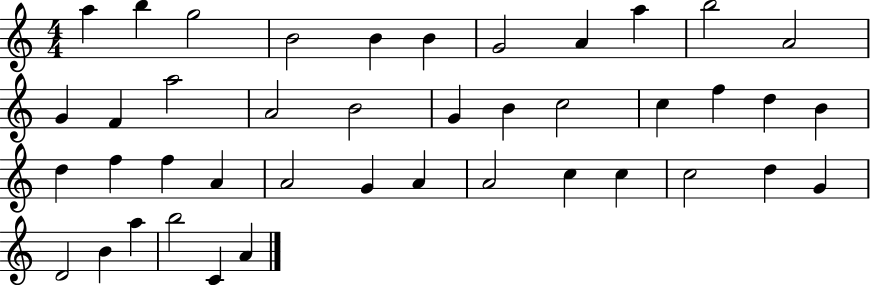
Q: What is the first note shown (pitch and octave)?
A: A5